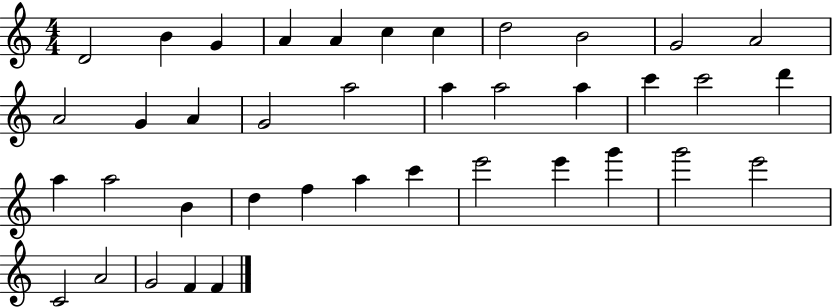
D4/h B4/q G4/q A4/q A4/q C5/q C5/q D5/h B4/h G4/h A4/h A4/h G4/q A4/q G4/h A5/h A5/q A5/h A5/q C6/q C6/h D6/q A5/q A5/h B4/q D5/q F5/q A5/q C6/q E6/h E6/q G6/q G6/h E6/h C4/h A4/h G4/h F4/q F4/q